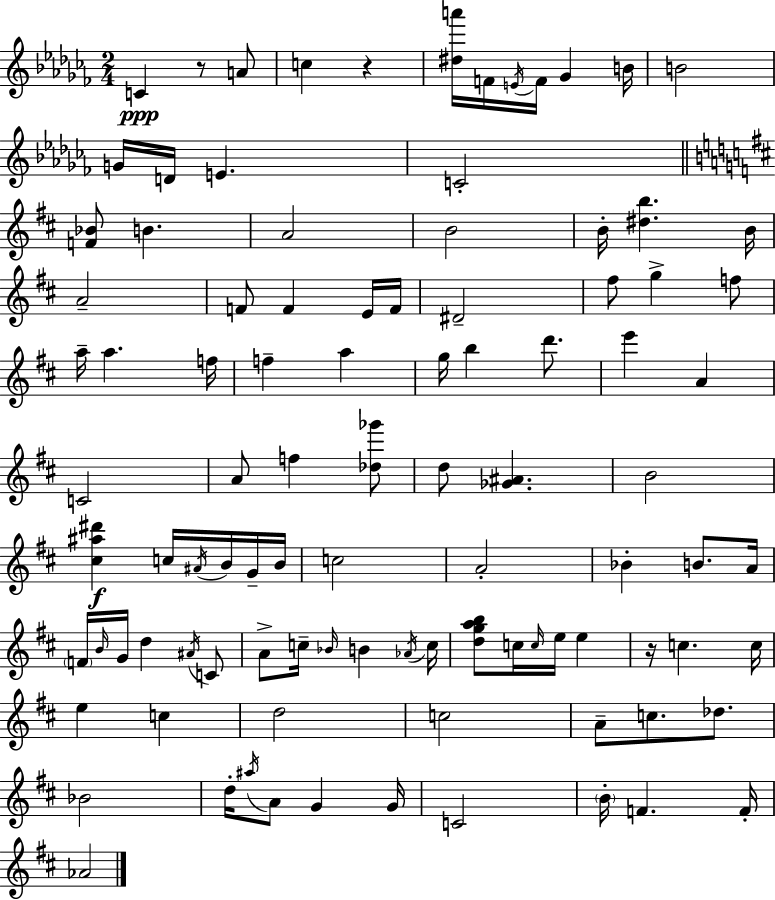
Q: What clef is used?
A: treble